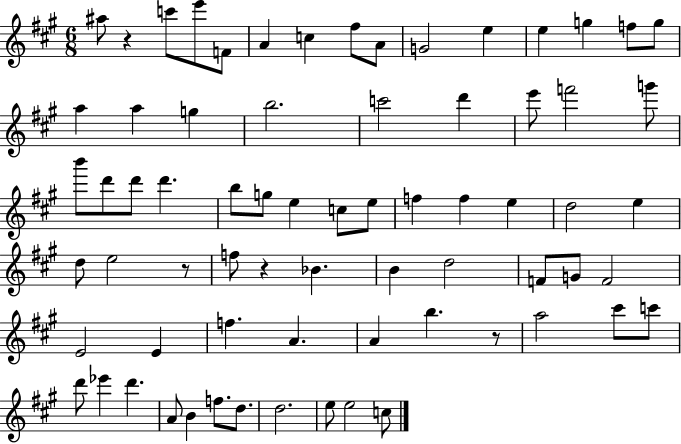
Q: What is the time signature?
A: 6/8